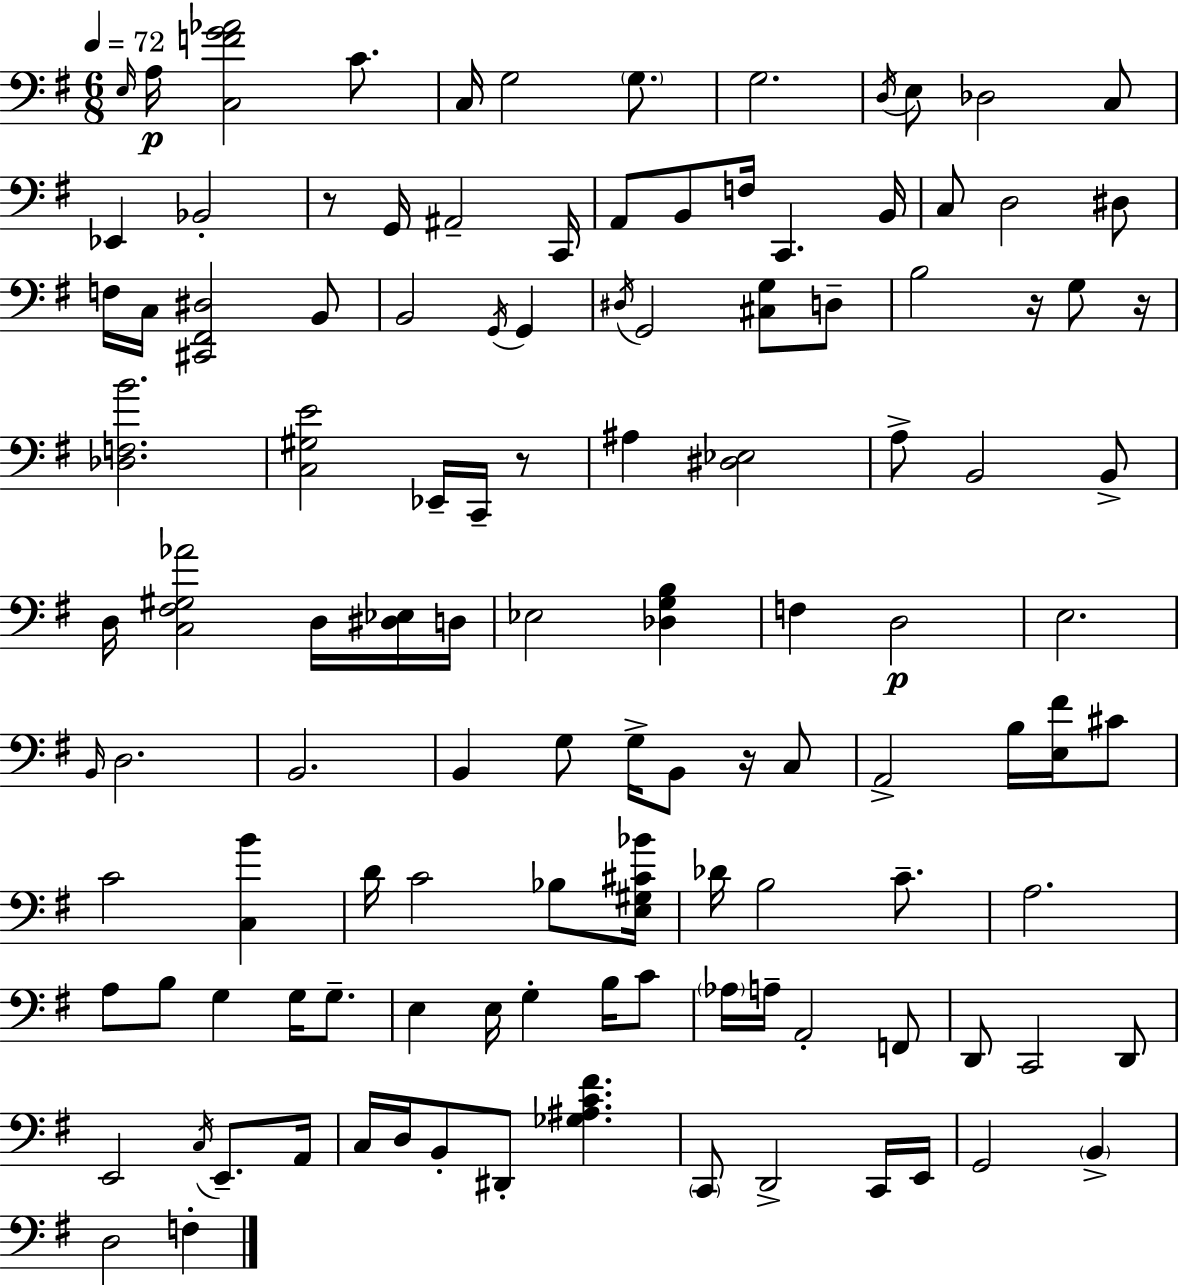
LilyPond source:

{
  \clef bass
  \numericTimeSignature
  \time 6/8
  \key e \minor
  \tempo 4 = 72
  \grace { e16 }\p a16 <c f' g' aes'>2 c'8. | c16 g2 \parenthesize g8. | g2. | \acciaccatura { d16 } e8 des2 c8 | \break ees,4 bes,2-. | r8 g,16 ais,2-- c,16 | a,8 b,8 f16 c,4. b,16 | c8 d2 dis8 | \break f16 c16 <cis, fis, dis>2 b,8 | b,2 \acciaccatura { g,16 } g,4 | \acciaccatura { dis16 } g,2 <cis g>8 d8-- | b2 r16 g8 r16 | \break <des f b'>2. | <c gis e'>2 ees,16-- c,16-- r8 | ais4 <dis ees>2 | a8-> b,2 b,8-> | \break d16 <c fis gis aes'>2 d16 <dis ees>16 d16 | ees2 <des g b>4 | f4 d2\p | e2. | \break \grace { b,16 } d2. | b,2. | b,4 g8 g16-> b,8 r16 c8 | a,2-> b16 <e fis'>16 cis'8 | \break c'2 <c b'>4 | d'16 c'2 bes8 <e gis cis' bes'>16 | des'16 b2 c'8.-- | a2. | \break a8 b8 g4 g16 g8.-- | e4 e16 g4-. b16 c'8 | \parenthesize aes16 a16-- a,2-. f,8 | d,8 c,2 d,8 | \break e,2 \acciaccatura { c16 } e,8.-- a,16 | c16 d16 b,8-. dis,8-. <ges ais c' fis'>4. | \parenthesize c,8 d,2-> c,16 e,16 | g,2 \parenthesize b,4-> | \break d2 f4-. | \bar "|."
}